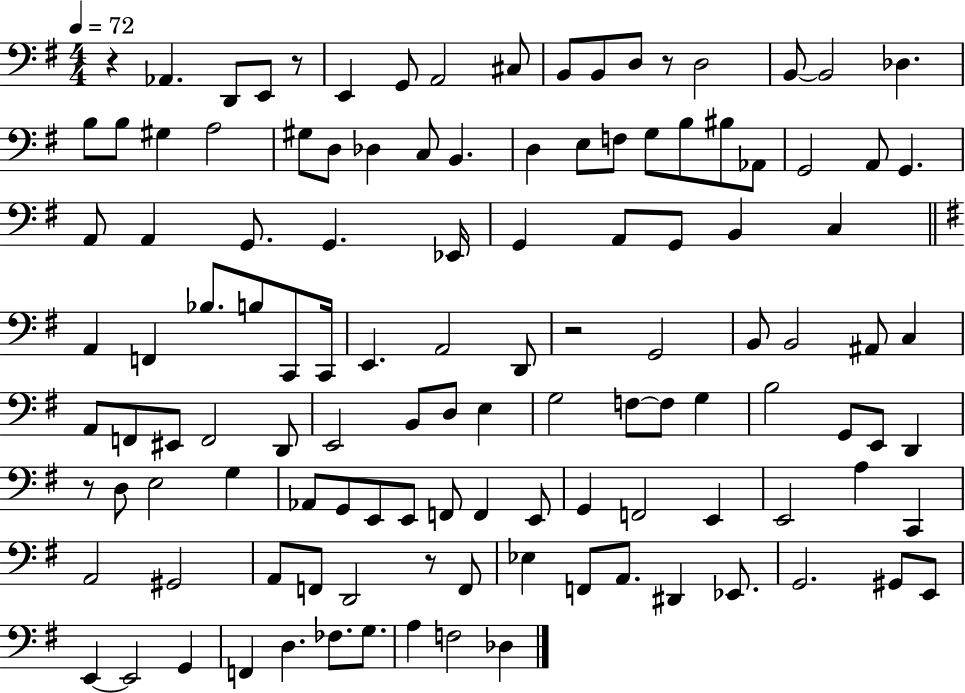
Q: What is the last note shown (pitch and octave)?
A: Db3